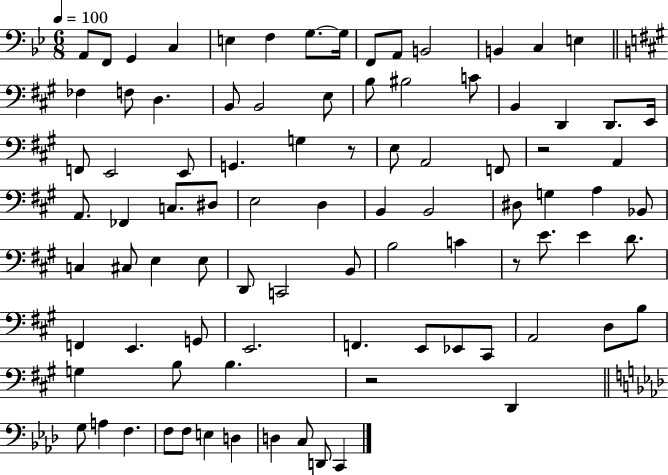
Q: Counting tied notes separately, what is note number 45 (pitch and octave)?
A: D#3